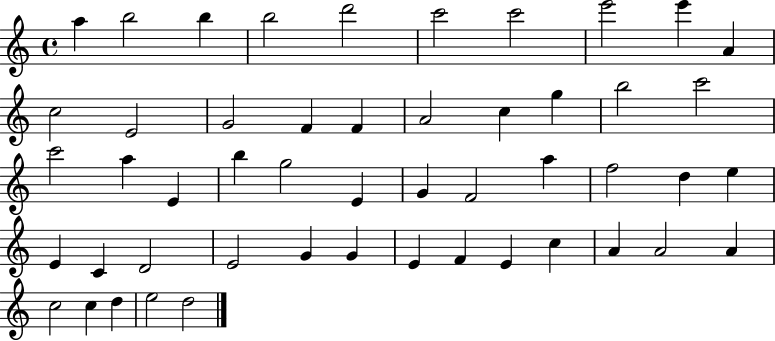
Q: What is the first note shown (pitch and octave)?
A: A5